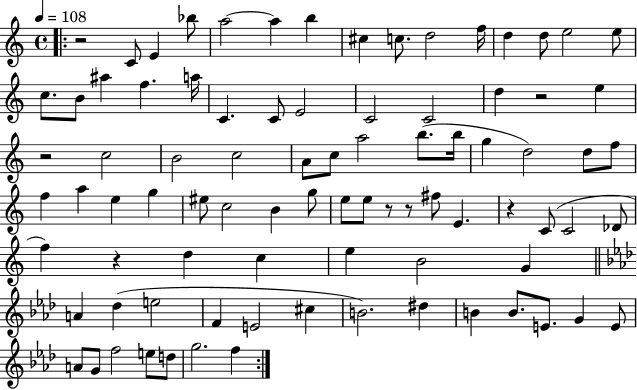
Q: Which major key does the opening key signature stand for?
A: C major